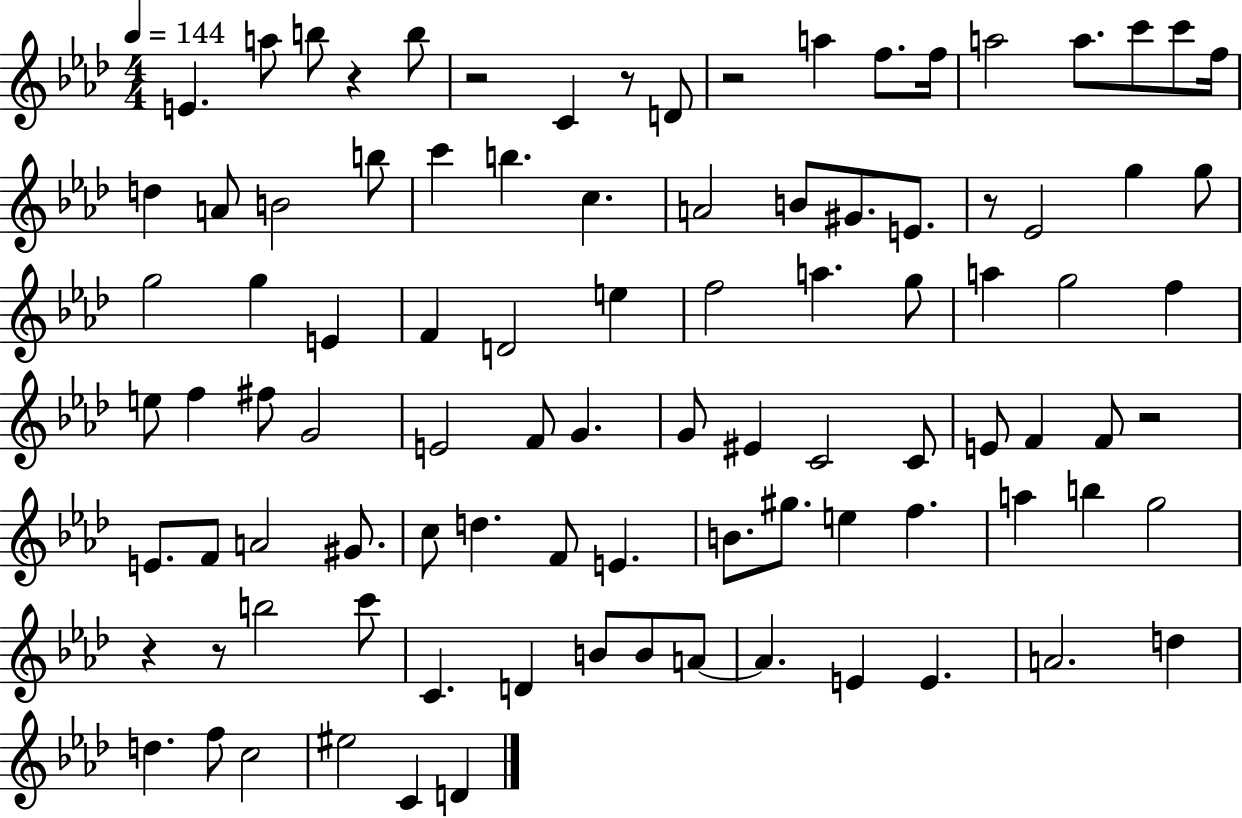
E4/q. A5/e B5/e R/q B5/e R/h C4/q R/e D4/e R/h A5/q F5/e. F5/s A5/h A5/e. C6/e C6/e F5/s D5/q A4/e B4/h B5/e C6/q B5/q. C5/q. A4/h B4/e G#4/e. E4/e. R/e Eb4/h G5/q G5/e G5/h G5/q E4/q F4/q D4/h E5/q F5/h A5/q. G5/e A5/q G5/h F5/q E5/e F5/q F#5/e G4/h E4/h F4/e G4/q. G4/e E#4/q C4/h C4/e E4/e F4/q F4/e R/h E4/e. F4/e A4/h G#4/e. C5/e D5/q. F4/e E4/q. B4/e. G#5/e. E5/q F5/q. A5/q B5/q G5/h R/q R/e B5/h C6/e C4/q. D4/q B4/e B4/e A4/e A4/q. E4/q E4/q. A4/h. D5/q D5/q. F5/e C5/h E#5/h C4/q D4/q